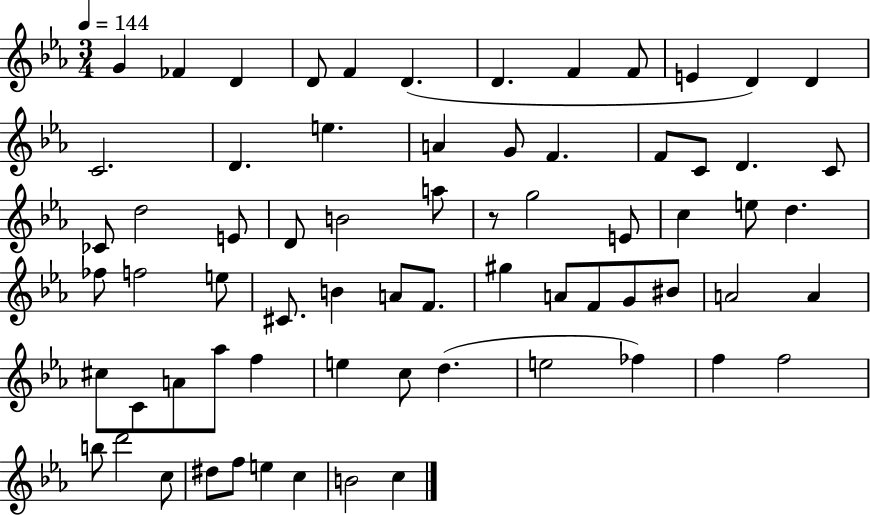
X:1
T:
M:3/4
L:1/8
Q:1/4=144
K:Eb
G2 _F2 D2 | D F2 (D3 | D3 F2 F | =E2 D2) D2 |
C6 | D3 =e3 | =A2 G F3 | F C D3 C |
_C d4 =E | D =B4 =a | z g4 =E | c2 =e d3 |
_f =f4 =e | ^C3/2 =B2 =A F3/2 | ^g2 =A F =G ^B | =A4 =A2 |
^c =C =A _a f2 | =e2 c (d3 | =e4 _f2) | f2 f4 |
=b d'4 c | ^d f =e2 c2 | =B4 c2 |]